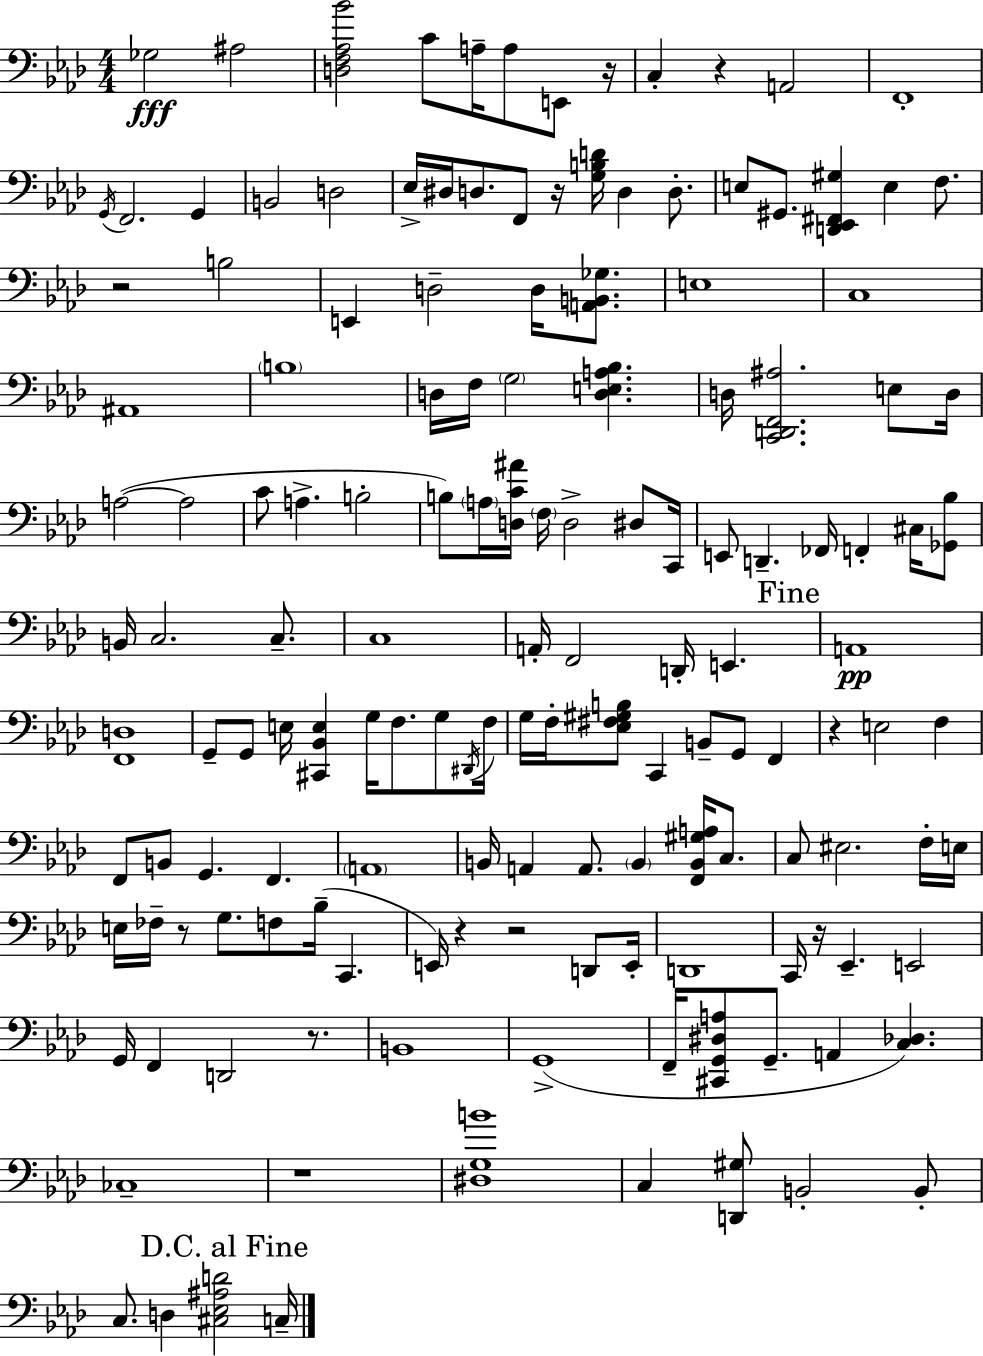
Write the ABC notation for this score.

X:1
T:
M:4/4
L:1/8
K:Ab clef=bass
!fff!_G,4 ^A,4 | [=D,F,A,B]4 C !tenuto!=A,/2 =A, =E,, z/2 | .C,2 z2 =A,,4 | .F,,8 |
{/G,,/2} F,,6 G,,2 | =B,,4 =D,4 | !accent!E,/2 ^D,/2 =D,3/2 F,, z/2 [G,=B,=D]/2 =D,2 .=D,3/2 | =E, ^G,,3/2 [=D,,_E,,^F,,^G,]2 =E,2 =F,3/2 |
z4 =B,4 | =E,,2 !tenuto!=D,4 =D,/2 [=A,,=B,,_G,]3/2 | =E,8 | C,8 |
^A,,8 | =B,8 | =D,/2 F,/2 G,4 [=D,=E,=A,B,]3 | =D,/2 [C,,=D,,F,,^A,]6 =E, =D,/2 |
(=A,4- =A,4 | C !accent!=A,3 .=B,4 | =B,) =A,/2 [=D,C^A]/2 F,/2 !accent!=D,4 ^D, C,,/2 | =E,, !tenuto!=D,,3 _F,,/2 .=F,,2 ^C,/2 [_G,,B,] |
=B,,/2 C,6 !tenuto!C,3/2 | C,8 | .=A,,/2 F,,4 .=D,,/2 =E,,3 "^Fine"| !pp!=A,,8 |
[F,,=D,]8 | !tenuto!G,, G,, =E,/2 [^C,,B,,=E,]2 G,/2 F,3/2 G, {/^D,,/2} F,/2 | G,/2 .F,/2 [E,^F,^G,=B,] C,,2 !tenuto!=B,, =G,, =F,,2 | z2 =E,4 F,2 |
F,, =B,, G,,3 F,,3 | =A,,8 | =B,,/2 =A,,2 =A,,3/2 =B,,2 [F,,=B,,^G,=A,]/2 C,3/2 | C, ^E,6 .F,/2 =E,/2 |
=E,/2 !tenuto!_F,/2 z G,3/2 =F, (!tenuto!B,/2 C,,3 | =E,,/2) z2 z4 =D,, .=E,,/2 | =D,,8 | C,,/2 z/2 !tenuto!E,,3 =E,,4 |
G,,/2 F,,2 =D,,4 z3/2 | =B,,8 | (!accent!G,,8 | !tenuto!F,,/2 [^C,,G,,^D,=A,] !tenuto!G,,3/2 =A,,2 [=C,_D,]3) |
!tenuto!_C,8 | z8 | [^D,G,=B]8 | C,2 [=D,,^G,] .=B,,4 .=B,, |
C,3/2 =D,2 [^C,E,^A,=D]4 !tenuto!=C,/2 "^D.C. al Fine"|]